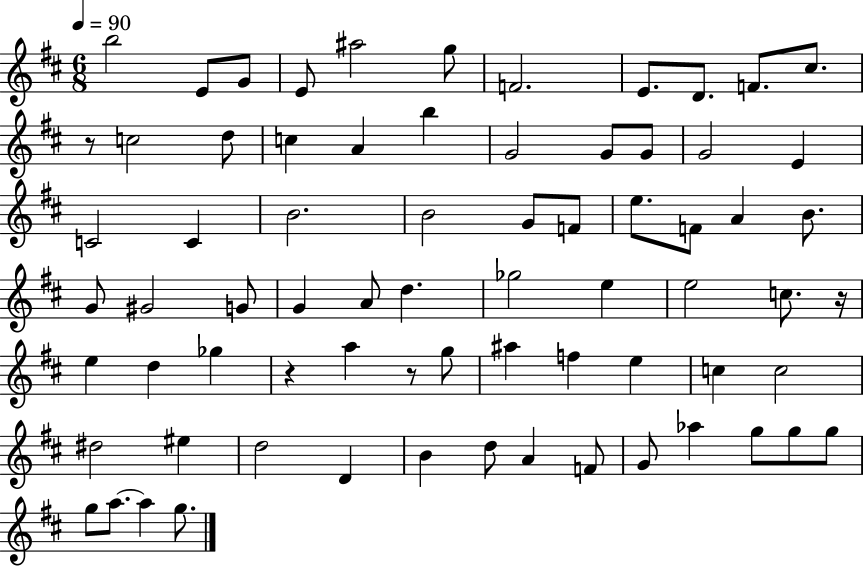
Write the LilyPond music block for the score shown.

{
  \clef treble
  \numericTimeSignature
  \time 6/8
  \key d \major
  \tempo 4 = 90
  b''2 e'8 g'8 | e'8 ais''2 g''8 | f'2. | e'8. d'8. f'8. cis''8. | \break r8 c''2 d''8 | c''4 a'4 b''4 | g'2 g'8 g'8 | g'2 e'4 | \break c'2 c'4 | b'2. | b'2 g'8 f'8 | e''8. f'8 a'4 b'8. | \break g'8 gis'2 g'8 | g'4 a'8 d''4. | ges''2 e''4 | e''2 c''8. r16 | \break e''4 d''4 ges''4 | r4 a''4 r8 g''8 | ais''4 f''4 e''4 | c''4 c''2 | \break dis''2 eis''4 | d''2 d'4 | b'4 d''8 a'4 f'8 | g'8 aes''4 g''8 g''8 g''8 | \break g''8 a''8.~ a''4 g''8. | \bar "|."
}